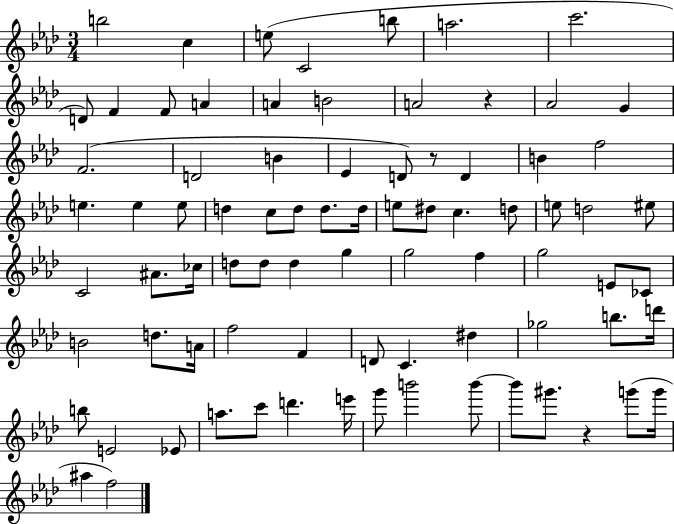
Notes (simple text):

B5/h C5/q E5/e C4/h B5/e A5/h. C6/h. D4/e F4/q F4/e A4/q A4/q B4/h A4/h R/q Ab4/h G4/q F4/h. D4/h B4/q Eb4/q D4/e R/e D4/q B4/q F5/h E5/q. E5/q E5/e D5/q C5/e D5/e D5/e. D5/s E5/e D#5/e C5/q. D5/e E5/e D5/h E#5/e C4/h A#4/e. Cb5/s D5/e D5/e D5/q G5/q G5/h F5/q G5/h E4/e Cb4/e B4/h D5/e. A4/s F5/h F4/q D4/e C4/q. D#5/q Gb5/h B5/e. D6/s B5/e E4/h Eb4/e A5/e. C6/e D6/q. E6/s G6/e B6/h B6/e B6/e G#6/e. R/q G6/e G6/s A#5/q F5/h